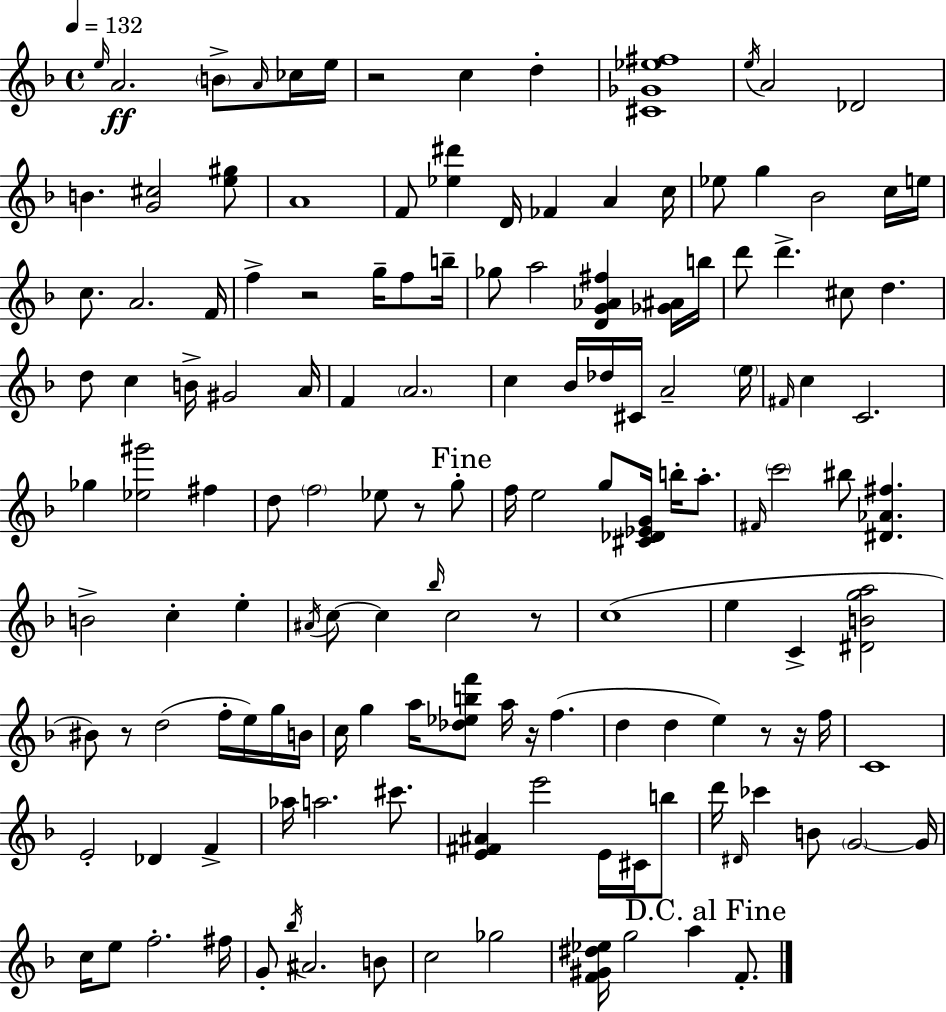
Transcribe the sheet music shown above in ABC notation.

X:1
T:
M:C
L:1/8
Q:1/4=132
K:Dm
{e/2} !ff!A6 !accent!=B {A/2} _c/2 e/2 | z4 c2 .d2 | [^C_G_e^f]8 | {/e/2} A4 _D4 |
=B3 [G^c]4 [e^g] | A8 | F [_e^d']2 =D/2 _F2 A2 c/2 | _e g2 B4 c/2 =e/2 |
c3/2 A6 F/2 | !accent!f2 z4 !tenuto!g/2 f !tenuto!=b/2 | _g a4 [D=G_A^f]2 [_G^A]/2 =b/2 | d' !accent!d'3 ^c d3 |
d c2 !accent!=B/2 ^G4 A/2 | F2 A6 | c2 B/2 _d/2 ^C/2 !tenuto!A4 e/2 | {^F/2} c2 C6 |
_g2 [_e^g']4 ^f2 | d f4 _e z .g "^Fine"| f/2 e4 g [^C_D_EG]/2 .=b/2 .a3/2 | {^F/2} c'4 ^b [^D_A^f]3 |
!accent!=B4 .c2 .e2 | {/^A/2} c- c2 {b/2} c4 z | (c8 | e2 !accent!C2 [^D=Bga]4 |
^B) z (d4 .f/2 e/2) g/2 =B/2 | c/2 g2 a/2 [_d_e=bf'] a/2 z/2 (f3 | d2 d2 e2) z z/2 f/2 | C8 |
.E4 _D2 !accent!F2 | _a/2 =a6 ^c'3/2 | [E^F^A]2 e'4 E/2 ^C/2 =b | d'/2 {^D/2} _c'2 =B G4- G/2 |
c/2 e .f6 ^f/2 | .G {/b/2} ^A6 =B | c4 _g4 | [F^G^d_e]/2 =g4 a2 .F3/2 "^D.C. al Fine"|]